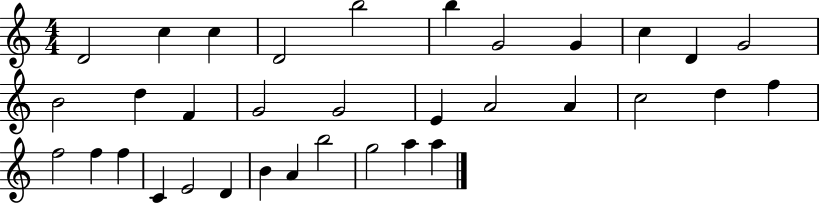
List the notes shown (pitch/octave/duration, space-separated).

D4/h C5/q C5/q D4/h B5/h B5/q G4/h G4/q C5/q D4/q G4/h B4/h D5/q F4/q G4/h G4/h E4/q A4/h A4/q C5/h D5/q F5/q F5/h F5/q F5/q C4/q E4/h D4/q B4/q A4/q B5/h G5/h A5/q A5/q